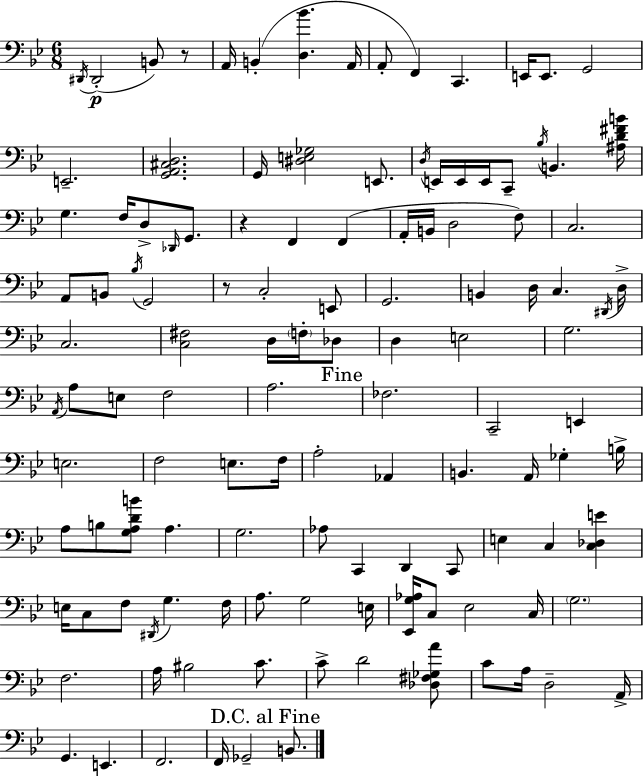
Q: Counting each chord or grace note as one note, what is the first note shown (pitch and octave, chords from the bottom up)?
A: D#2